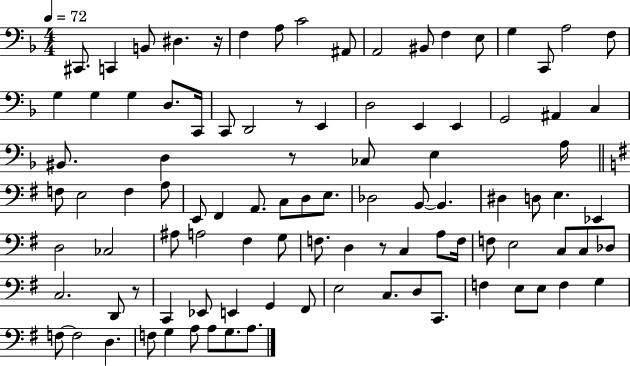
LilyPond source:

{
  \clef bass
  \numericTimeSignature
  \time 4/4
  \key f \major
  \tempo 4 = 72
  cis,8. c,4 b,8 dis4. r16 | f4 a8 c'2 ais,8 | a,2 bis,8 f4 e8 | g4 c,8 a2 f8 | \break g4 g4 g4 d8. c,16 | c,8 d,2 r8 e,4 | d2 e,4 e,4 | g,2 ais,4 c4 | \break bis,8. d4 r8 ces8 e4 a16 | \bar "||" \break \key e \minor f8 e2 f4 a8 | e,8 fis,4 a,8. c8 d8 e8. | des2 b,8~ b,4. | dis4 d8 e4. ees,4 | \break d2 ces2 | ais8 a2 fis4 g8 | f8. d4 r8 c4 a8 f16 | f8 e2 c8 c8 des8 | \break c2. d,8 r8 | c,4 ees,8 e,4 g,4 fis,8 | e2 c8. d8 c,8. | f4 e8 e8 f4 g4 | \break f8~ f2 d4. | f8 g4 a8 a8 g8. a8. | \bar "|."
}